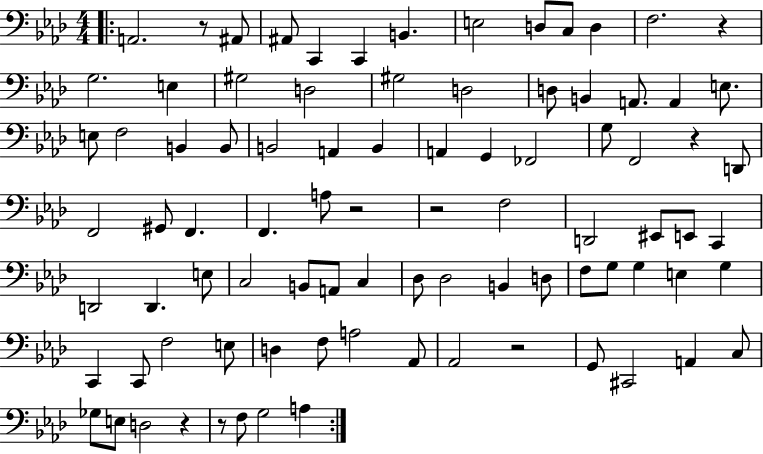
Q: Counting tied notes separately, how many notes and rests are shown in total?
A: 88